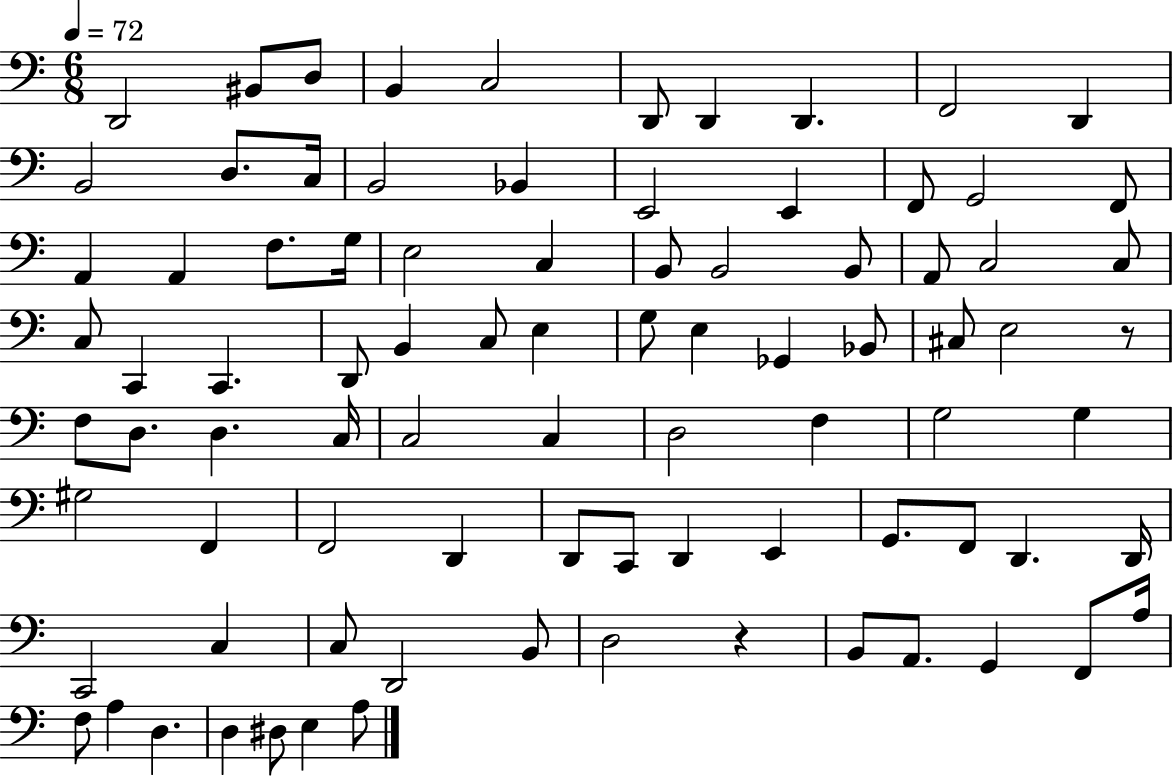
X:1
T:
M:6/8
L:1/8
Q:1/4=72
K:C clef=bass
D,,4 ^B,, D, | B,,2 C,4 | D,, D,,2 D,,3 | F,,4 D,,2 |
B,,4 D,3/2 C,/2 | B,,4 _B,,2 | E,,4 E,,2 | F,, G,,4 F,, |
A,,2 A,,2 F,3/2 G,/2 | E,4 C,2 | B,, B,,4 B,, | A,, C,4 C, |
C, C,,2 C,,3 | D,, B,,2 C, E,2 | G, E,2 _G,,2 _B,, | ^C, E,4 z |
F, D,3/2 D,3 C,/2 | C,4 C,2 | D,4 F,2 | G,4 G,2 |
^G,4 F,,2 | F,,4 D,,2 | D,, C,, D,,2 E,,2 | G,,3/2 F,, D,,3 D,,/2 |
C,,4 C,2 | C, D,,4 B,, | D,4 z2 | B,, A,,3/2 G,,2 F,, A,/2 |
F, A,2 D,3 | D,2 ^D, E,2 A, |]